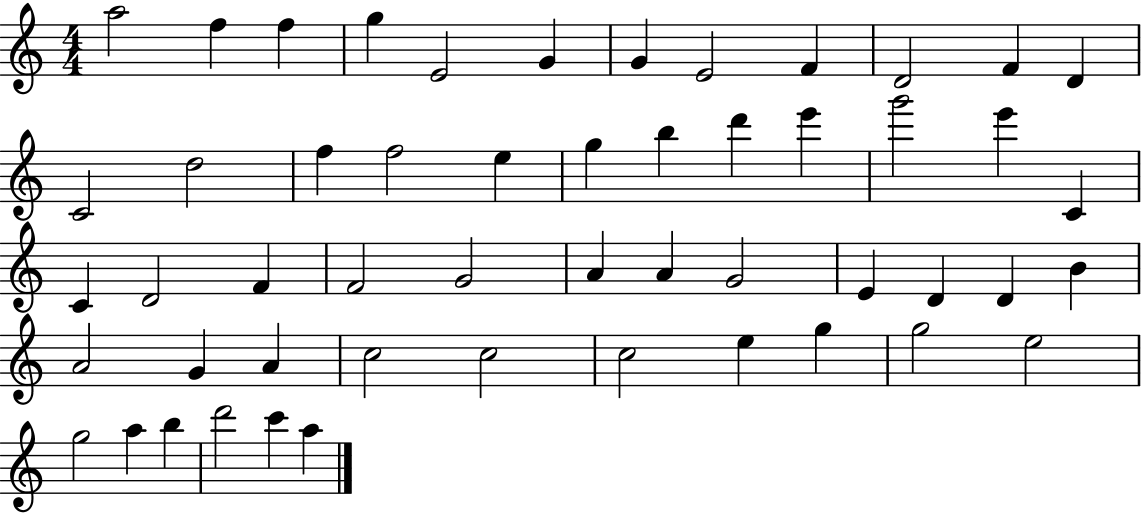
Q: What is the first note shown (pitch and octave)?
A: A5